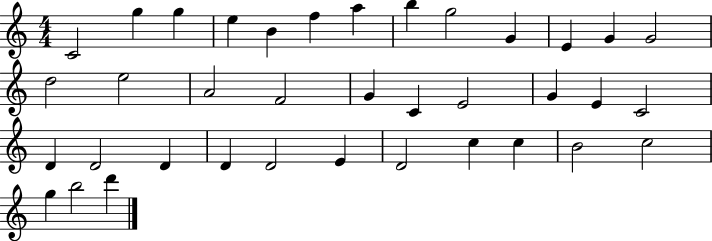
C4/h G5/q G5/q E5/q B4/q F5/q A5/q B5/q G5/h G4/q E4/q G4/q G4/h D5/h E5/h A4/h F4/h G4/q C4/q E4/h G4/q E4/q C4/h D4/q D4/h D4/q D4/q D4/h E4/q D4/h C5/q C5/q B4/h C5/h G5/q B5/h D6/q